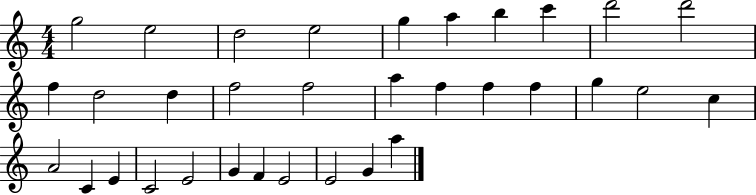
{
  \clef treble
  \numericTimeSignature
  \time 4/4
  \key c \major
  g''2 e''2 | d''2 e''2 | g''4 a''4 b''4 c'''4 | d'''2 d'''2 | \break f''4 d''2 d''4 | f''2 f''2 | a''4 f''4 f''4 f''4 | g''4 e''2 c''4 | \break a'2 c'4 e'4 | c'2 e'2 | g'4 f'4 e'2 | e'2 g'4 a''4 | \break \bar "|."
}